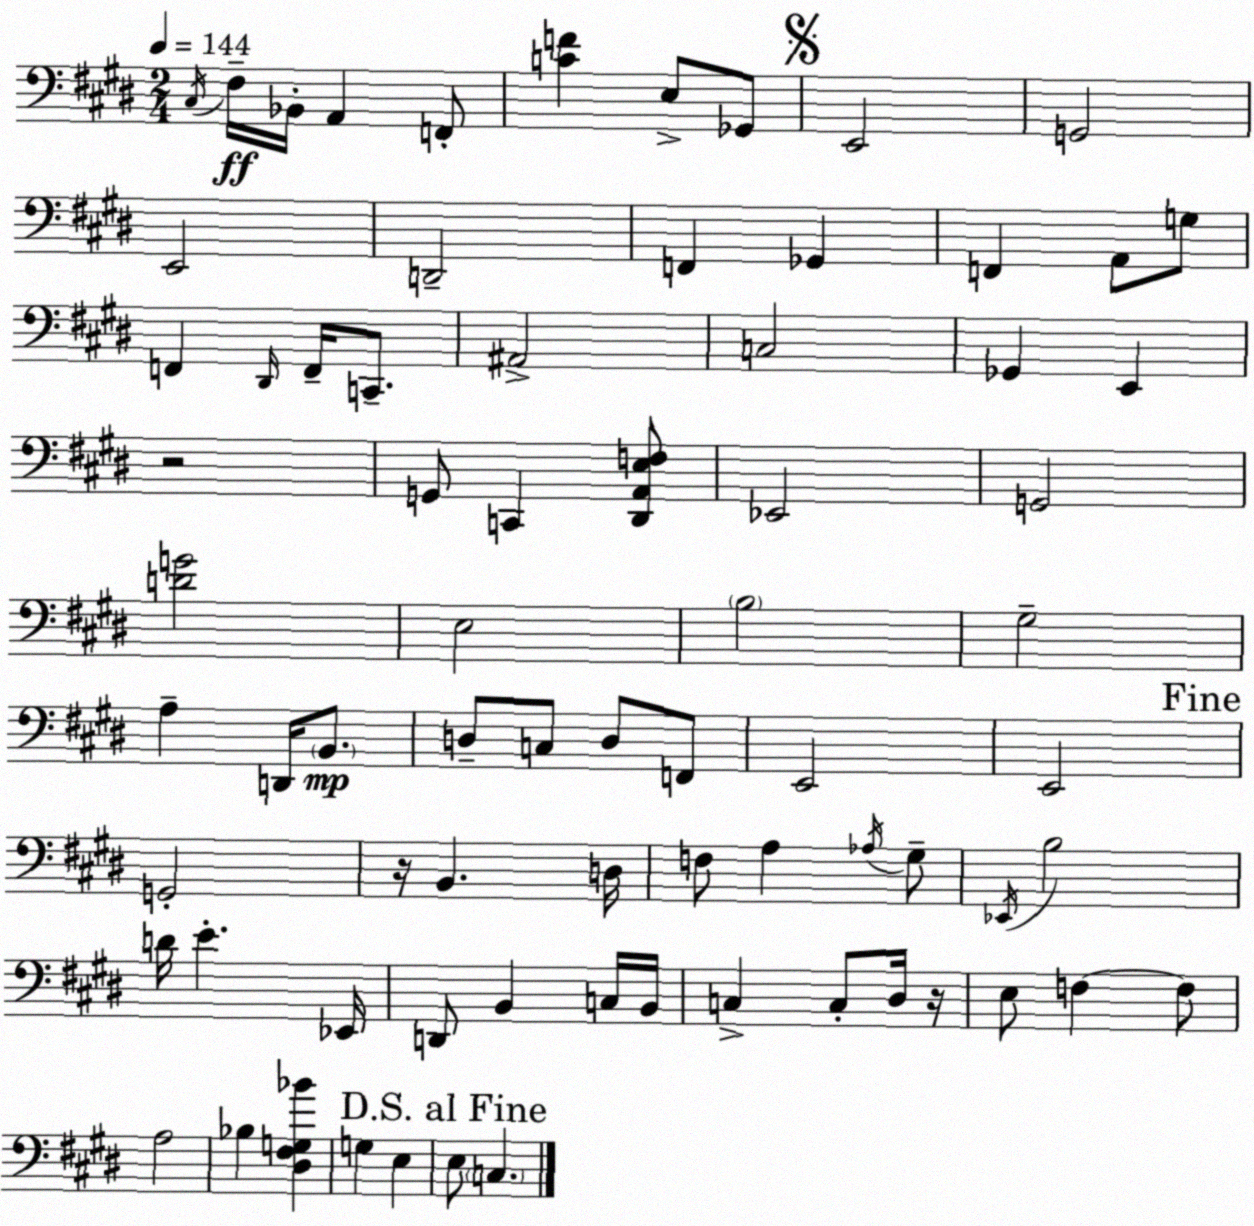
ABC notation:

X:1
T:
M:2/4
L:1/8
Q:1/4=144
K:E clef=bass
{/C,/2} !ff!!tenuto!F,/2 ._B,,/2 A,,2 .=F,, | [=C=F]2 !accent!E, _G,, !segno!| E,,4 | =G,,4 |
E,,4 | !tenuto!=D,,4 | =F,,2 _G,,2 | =F,,2 A,, =G, |
=F,,2 {D,,/2} !tenuto!=F,,/2 !tenuto!=C,,3/2 | !accent!^A,,4 | =C,4 | _G,,2 E,,2 |
z4 | =G,, =C,,2 [D,,A,,E,=F,] | _E,,4 | =G,,4 |
[=D=G]4 | E,4 | B,4 | !tenuto!G,4 |
!tenuto!A,2 =D,,/2 !mp!B,,3/2 | !tenuto!=D, =C, =D, =F,, | E,,4 | E,,4 "^Fine"|
.=G,,4 | z/2 B,,3 =D,/2 | =F, A,2 {/_A,/2} !tenuto!G, | {/_E,,/2} B,4 |
=D/2 .E3 _E,,/2 | =D,, B,,2 =C,/2 B,,/2 | !accent!=C,2 .=C, D,/2 z/2 | E, =F,2- =F, |
A,4 | _B,2 [D,F,=G,_B]2 | =G,2 E,2 | E, =C,3 "^D.S. al Fine"|]